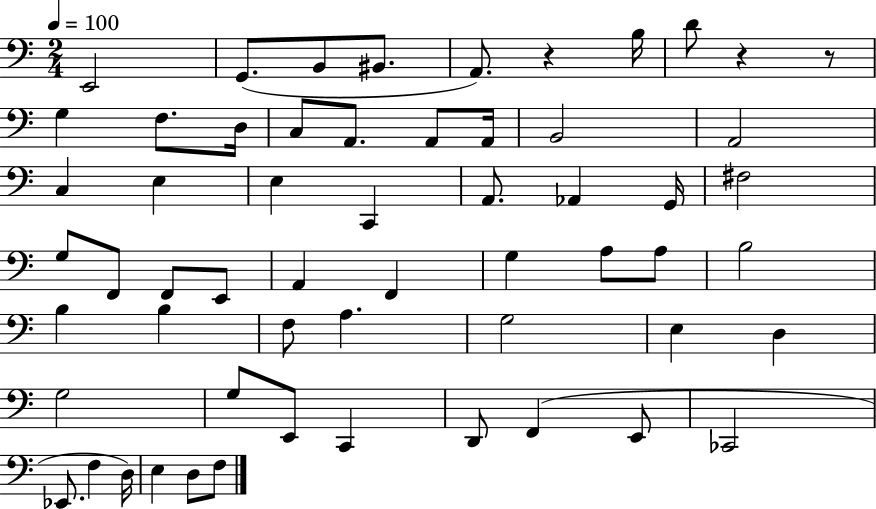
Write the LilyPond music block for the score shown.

{
  \clef bass
  \numericTimeSignature
  \time 2/4
  \key c \major
  \tempo 4 = 100
  e,2 | g,8.( b,8 bis,8. | a,8.) r4 b16 | d'8 r4 r8 | \break g4 f8. d16 | c8 a,8. a,8 a,16 | b,2 | a,2 | \break c4 e4 | e4 c,4 | a,8. aes,4 g,16 | fis2 | \break g8 f,8 f,8 e,8 | a,4 f,4 | g4 a8 a8 | b2 | \break b4 b4 | f8 a4. | g2 | e4 d4 | \break g2 | g8 e,8 c,4 | d,8 f,4( e,8 | ces,2 | \break ees,8. f4 d16) | e4 d8 f8 | \bar "|."
}